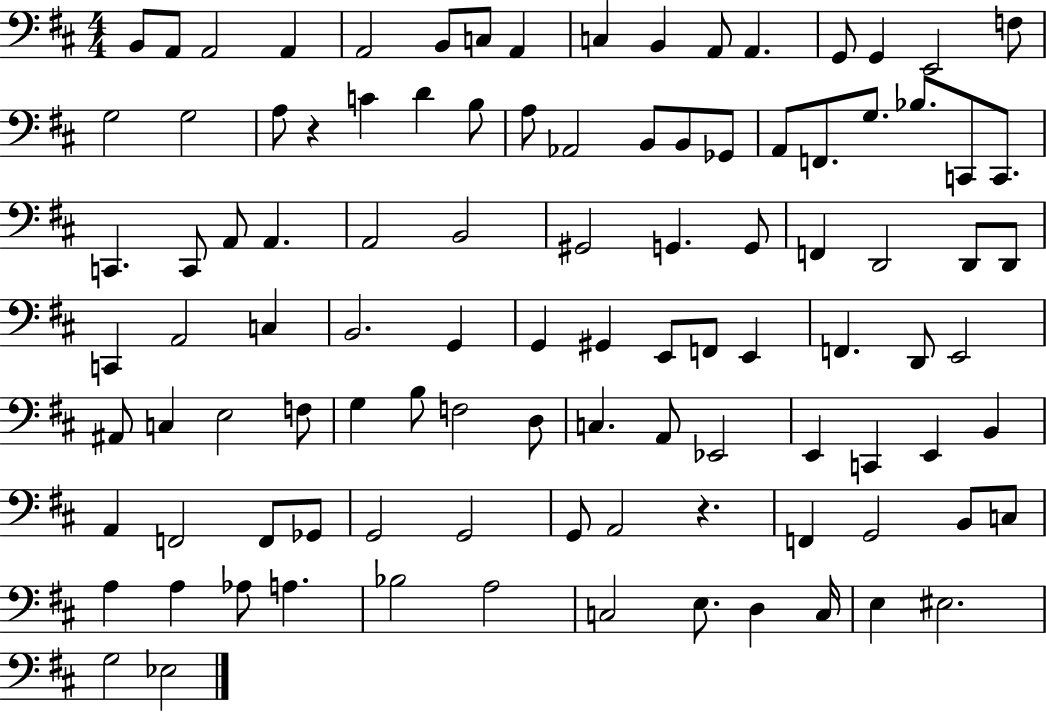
{
  \clef bass
  \numericTimeSignature
  \time 4/4
  \key d \major
  b,8 a,8 a,2 a,4 | a,2 b,8 c8 a,4 | c4 b,4 a,8 a,4. | g,8 g,4 e,2 f8 | \break g2 g2 | a8 r4 c'4 d'4 b8 | a8 aes,2 b,8 b,8 ges,8 | a,8 f,8. g8. bes8. c,8 c,8. | \break c,4. c,8 a,8 a,4. | a,2 b,2 | gis,2 g,4. g,8 | f,4 d,2 d,8 d,8 | \break c,4 a,2 c4 | b,2. g,4 | g,4 gis,4 e,8 f,8 e,4 | f,4. d,8 e,2 | \break ais,8 c4 e2 f8 | g4 b8 f2 d8 | c4. a,8 ees,2 | e,4 c,4 e,4 b,4 | \break a,4 f,2 f,8 ges,8 | g,2 g,2 | g,8 a,2 r4. | f,4 g,2 b,8 c8 | \break a4 a4 aes8 a4. | bes2 a2 | c2 e8. d4 c16 | e4 eis2. | \break g2 ees2 | \bar "|."
}